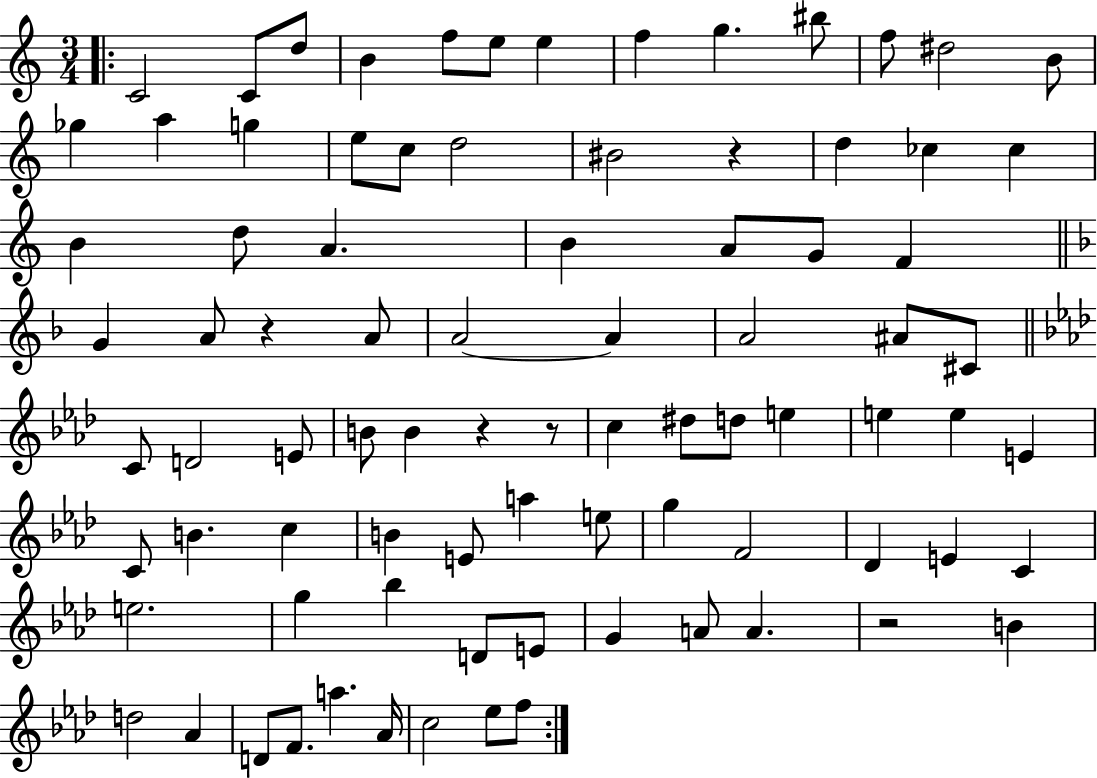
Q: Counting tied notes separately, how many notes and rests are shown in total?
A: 85